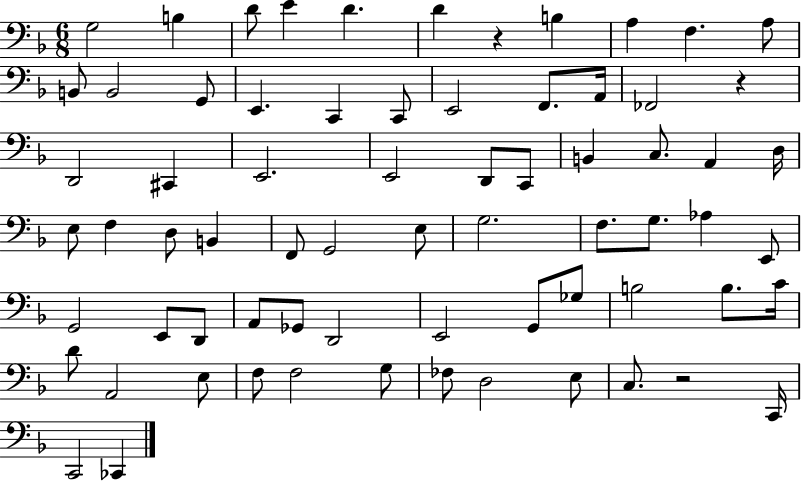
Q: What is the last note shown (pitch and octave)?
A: Cb2